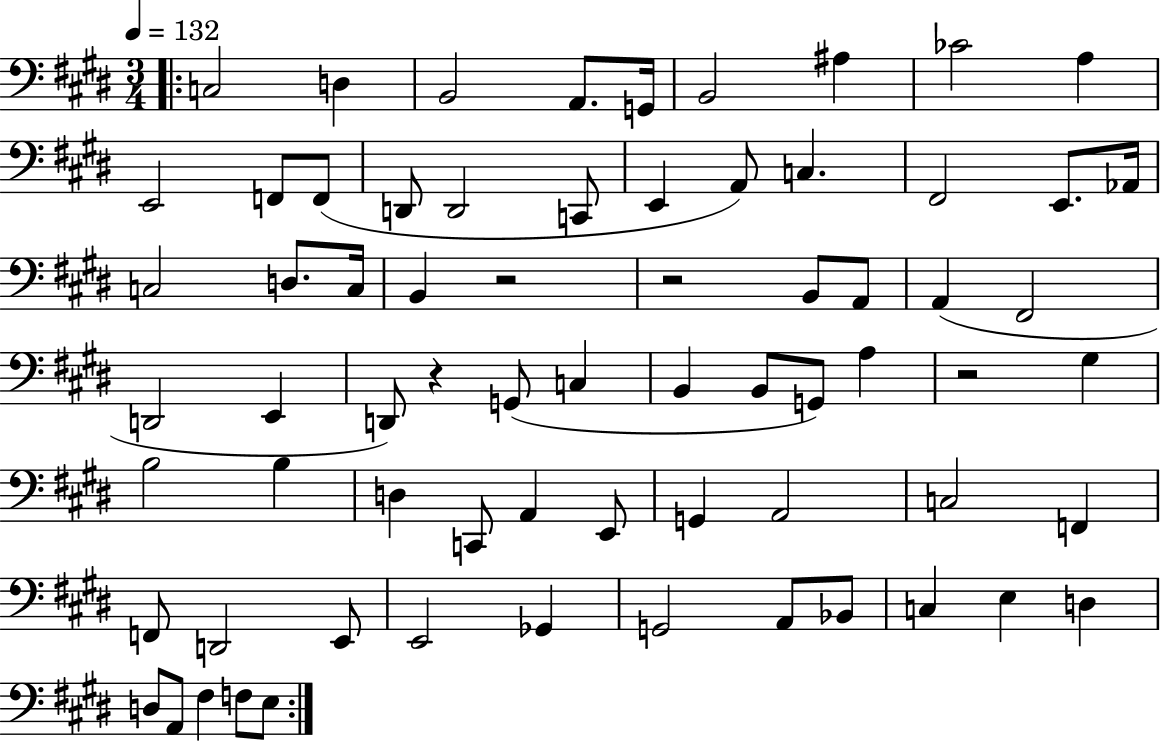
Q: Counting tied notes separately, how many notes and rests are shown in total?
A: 69